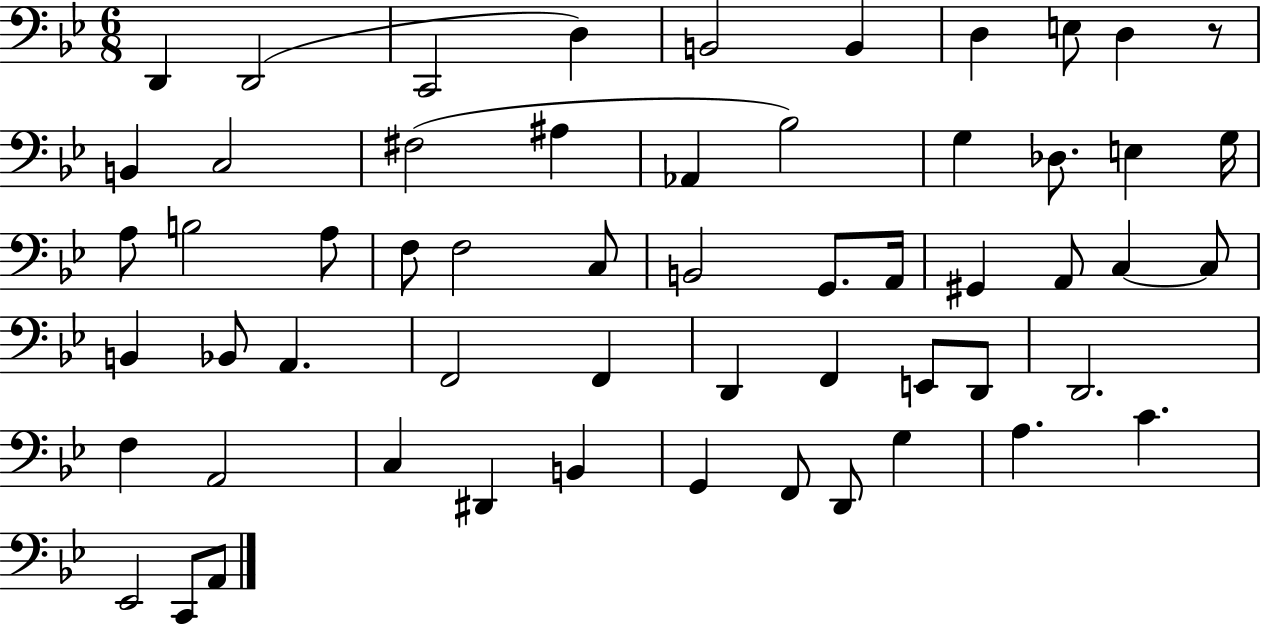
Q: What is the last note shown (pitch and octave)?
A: A2